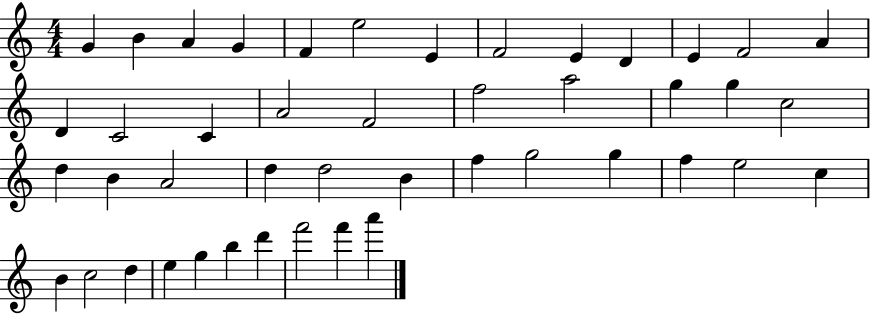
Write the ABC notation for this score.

X:1
T:
M:4/4
L:1/8
K:C
G2 B2 A2 G2 | F2 e4 E2 | F4 E2 D2 | E2 F4 A2 |
D2 C4 C2 | A4 F4 | f4 a4 | g2 g2 c4 |
d2 B2 A4 | d2 d4 B2 | f2 g4 g2 | f2 e4 c2 |
B2 c4 d2 | e2 g2 b2 d'2 | f'4 f'2 a'2 |]